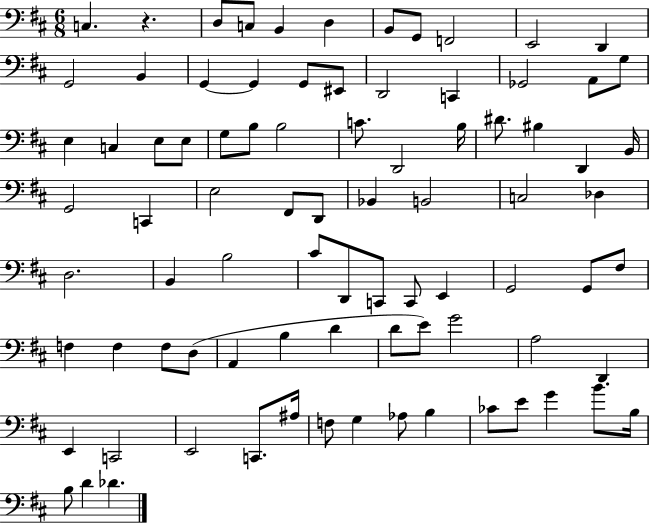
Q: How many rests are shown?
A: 1